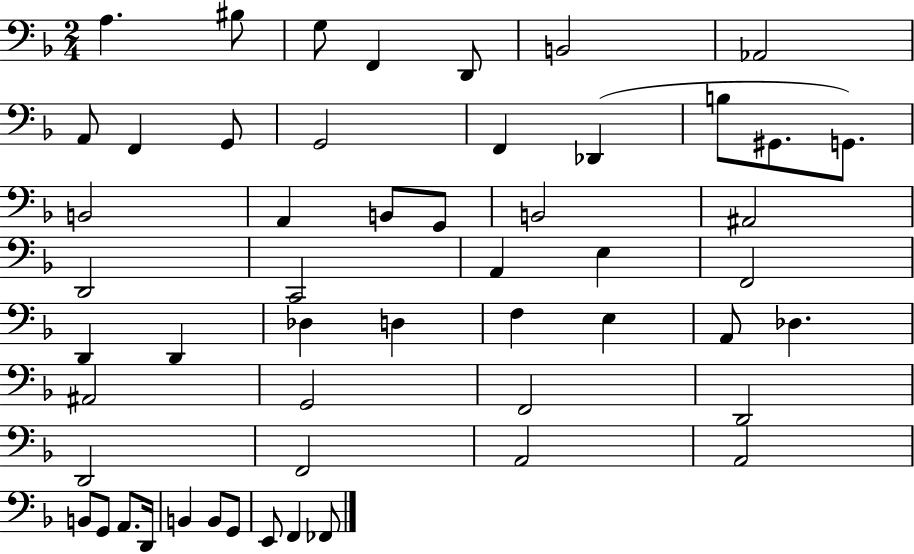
{
  \clef bass
  \numericTimeSignature
  \time 2/4
  \key f \major
  a4. bis8 | g8 f,4 d,8 | b,2 | aes,2 | \break a,8 f,4 g,8 | g,2 | f,4 des,4( | b8 gis,8. g,8.) | \break b,2 | a,4 b,8 g,8 | b,2 | ais,2 | \break d,2 | c,2 | a,4 e4 | f,2 | \break d,4 d,4 | des4 d4 | f4 e4 | a,8 des4. | \break ais,2 | g,2 | f,2 | d,2 | \break d,2 | f,2 | a,2 | a,2 | \break b,8 g,8 a,8. d,16 | b,4 b,8 g,8 | e,8 f,4 fes,8 | \bar "|."
}